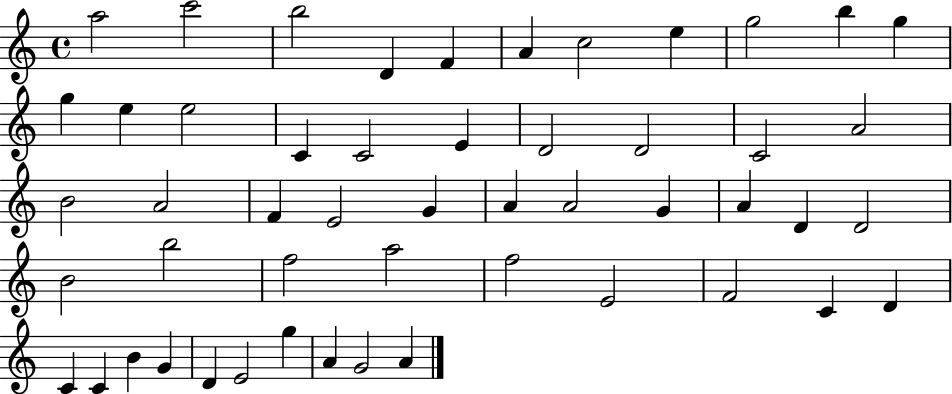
X:1
T:
M:C
L:1/8
K:C
a4 c'4 | b4 D2 F2 | A2 c4 e2 | g4 b2 g2 |
g2 e2 e4 | C2 C4 E2 | D4 D4 | C4 A4 |
B4 A4 | F2 E4 G2 | A2 A4 G2 | A2 D2 D4 |
B4 b4 | f4 a4 | f4 E4 | F4 C2 D2 |
C2 C2 B2 G2 | D2 E4 g2 | A2 G4 A2 |]